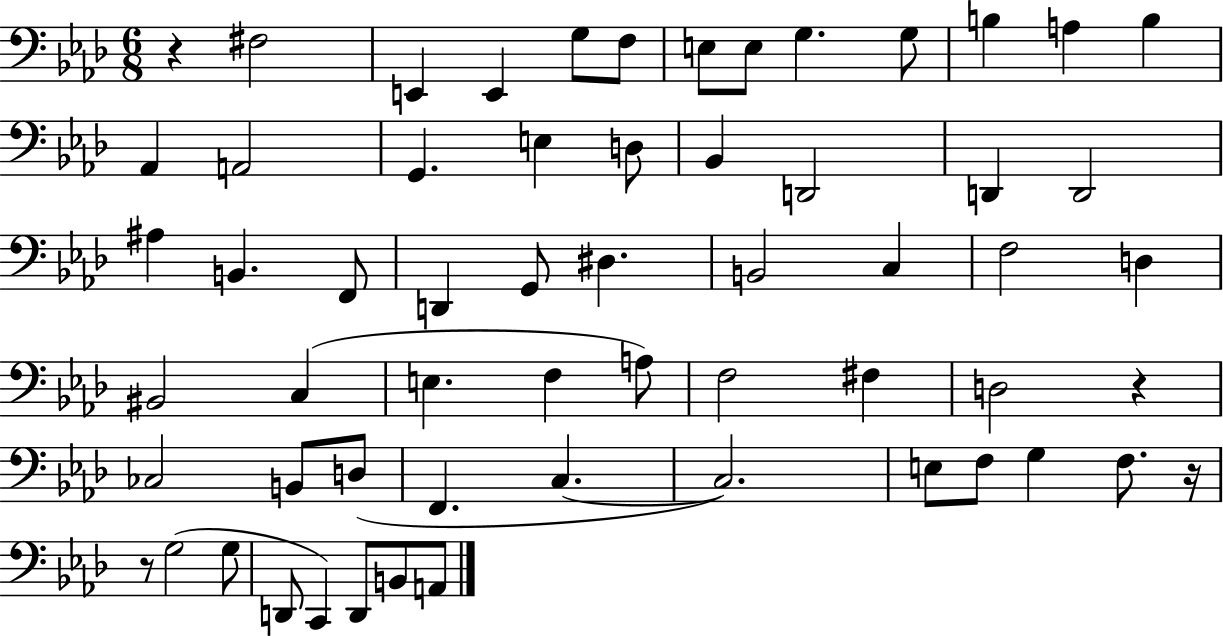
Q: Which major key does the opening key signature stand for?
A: Ab major